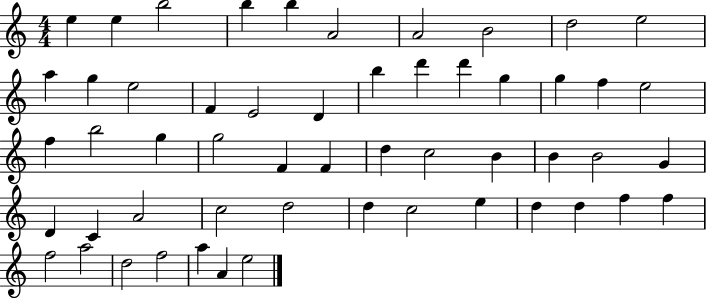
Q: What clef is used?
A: treble